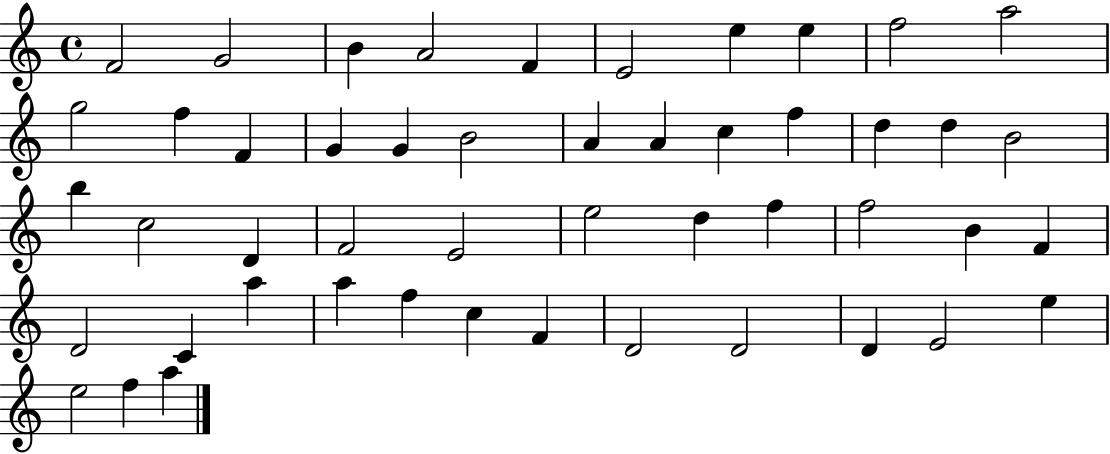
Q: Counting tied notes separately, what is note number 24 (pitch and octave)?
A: B5